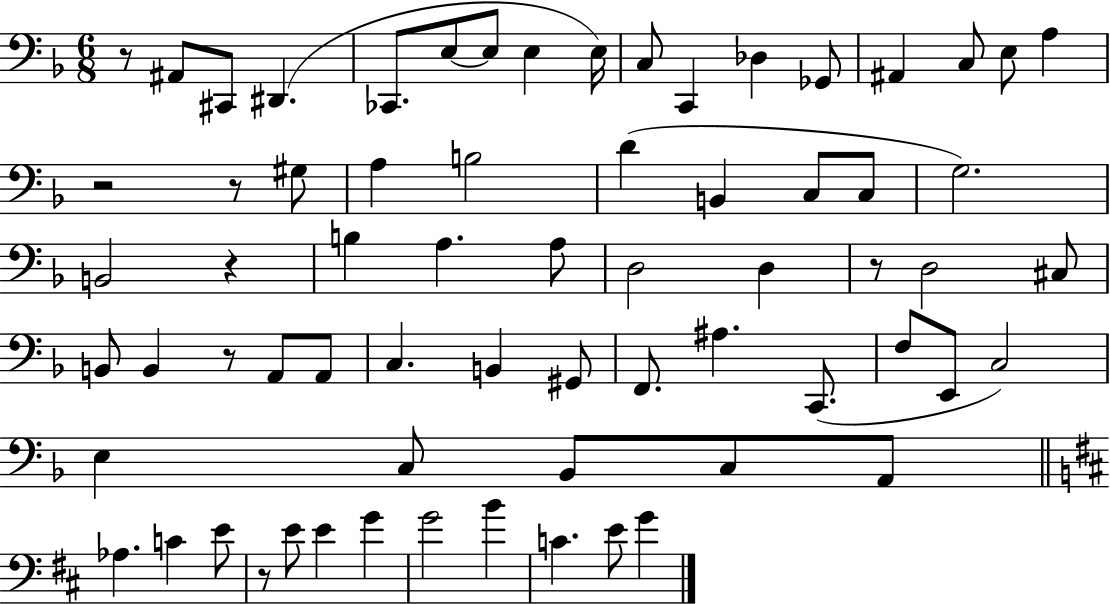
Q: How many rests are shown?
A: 7